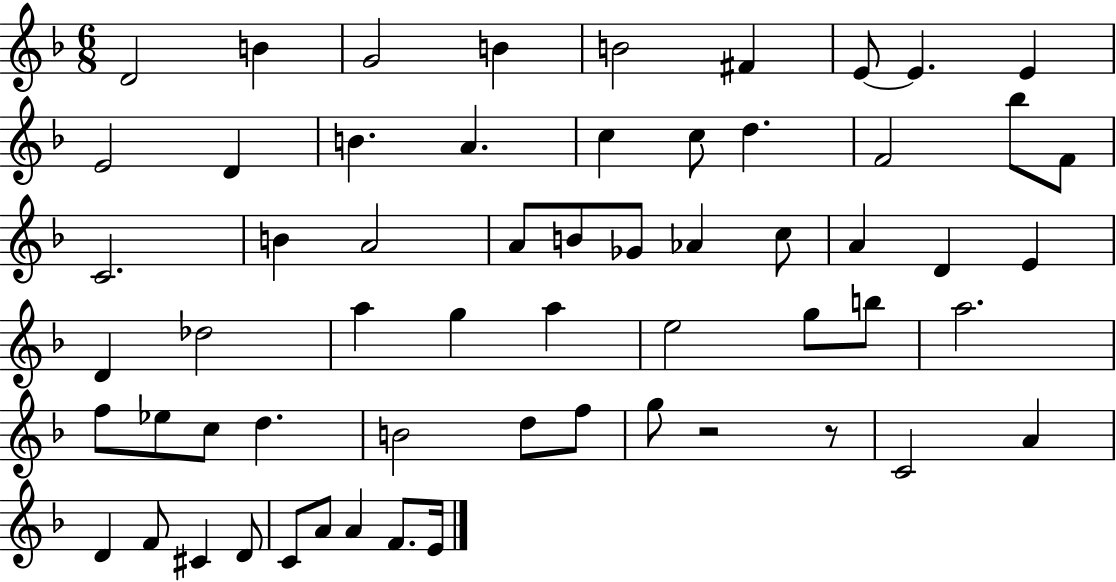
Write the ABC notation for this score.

X:1
T:
M:6/8
L:1/8
K:F
D4 =B2 | G4 =B2 | =B4 ^F2 | E- E3 E2 |
E4 D2 | =B3 A3 | c2 c d3 | F4 b F |
C6 | =B2 A4 | A =B _G _A2 c | A2 D2 E2 |
D2 _d4 | a2 g2 a2 | e4 g =b | a6 |
f _e c d3 | =B4 d f | g z4 z | C4 A2 |
D2 F ^C2 D | C A A2 F3/2 E/2 |]